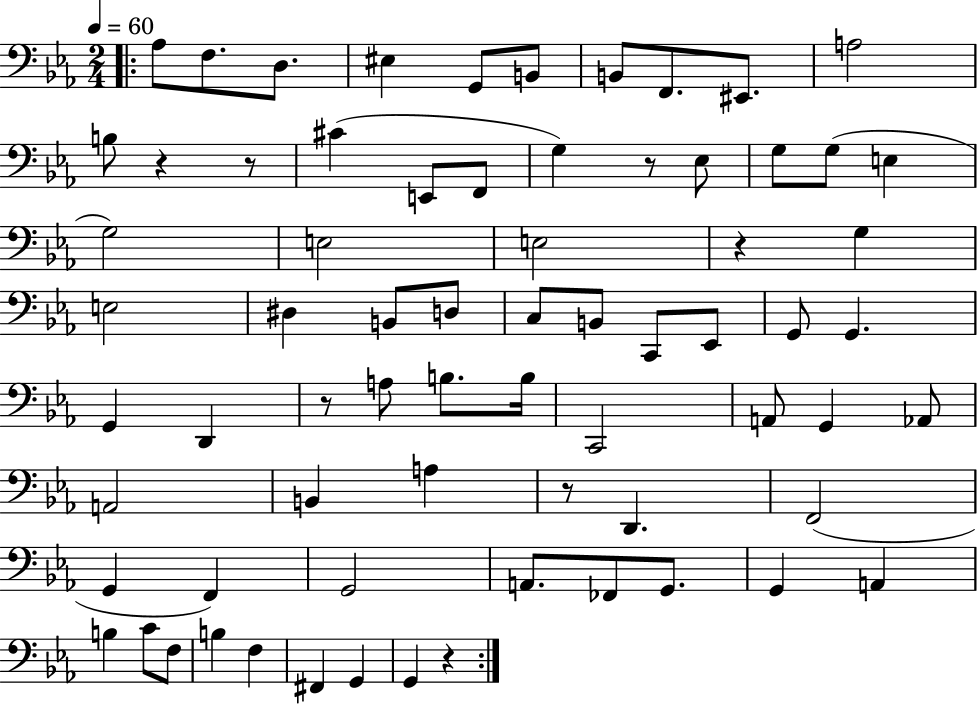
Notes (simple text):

Ab3/e F3/e. D3/e. E#3/q G2/e B2/e B2/e F2/e. E#2/e. A3/h B3/e R/q R/e C#4/q E2/e F2/e G3/q R/e Eb3/e G3/e G3/e E3/q G3/h E3/h E3/h R/q G3/q E3/h D#3/q B2/e D3/e C3/e B2/e C2/e Eb2/e G2/e G2/q. G2/q D2/q R/e A3/e B3/e. B3/s C2/h A2/e G2/q Ab2/e A2/h B2/q A3/q R/e D2/q. F2/h G2/q F2/q G2/h A2/e. Fb2/e G2/e. G2/q A2/q B3/q C4/e F3/e B3/q F3/q F#2/q G2/q G2/q R/q